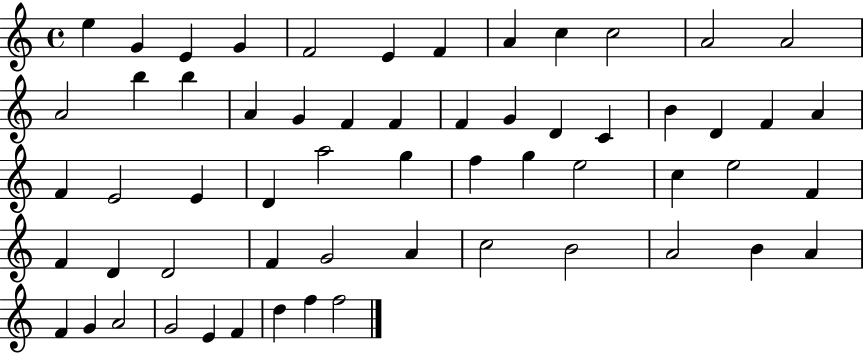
X:1
T:
M:C
L:1/8
K:C
e2 G2 E2 G2 | F4 E2 F2 | A2 c2 c4 | A4 A4 |
A4 b2 b2 | A2 G2 F2 F2 | F2 G2 D2 C2 | B2 D2 F2 A2 |
F2 E4 E2 | D2 a4 g2 | f2 g2 e4 | c2 e4 F2 |
F2 D2 D4 | F2 G4 A2 | c4 B4 | A4 B2 A2 |
F2 G2 A4 | G4 E2 F2 | d2 f2 f4 |]